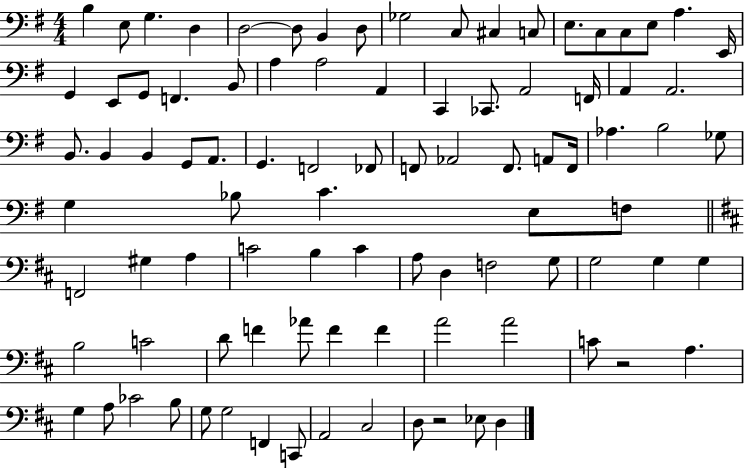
{
  \clef bass
  \numericTimeSignature
  \time 4/4
  \key g \major
  b4 e8 g4. d4 | d2~ d8 b,4 d8 | ges2 c8 cis4 c8 | e8. c8 c8 e8 a4. e,16 | \break g,4 e,8 g,8 f,4. b,8 | a4 a2 a,4 | c,4 ces,8. a,2 f,16 | a,4 a,2. | \break b,8. b,4 b,4 g,8 a,8. | g,4. f,2 fes,8 | f,8 aes,2 f,8. a,8 f,16 | aes4. b2 ges8 | \break g4 bes8 c'4. e8 f8 | \bar "||" \break \key b \minor f,2 gis4 a4 | c'2 b4 c'4 | a8 d4 f2 g8 | g2 g4 g4 | \break b2 c'2 | d'8 f'4 aes'8 f'4 f'4 | a'2 a'2 | c'8 r2 a4. | \break g4 a8 ces'2 b8 | g8 g2 f,4 c,8 | a,2 cis2 | d8 r2 ees8 d4 | \break \bar "|."
}